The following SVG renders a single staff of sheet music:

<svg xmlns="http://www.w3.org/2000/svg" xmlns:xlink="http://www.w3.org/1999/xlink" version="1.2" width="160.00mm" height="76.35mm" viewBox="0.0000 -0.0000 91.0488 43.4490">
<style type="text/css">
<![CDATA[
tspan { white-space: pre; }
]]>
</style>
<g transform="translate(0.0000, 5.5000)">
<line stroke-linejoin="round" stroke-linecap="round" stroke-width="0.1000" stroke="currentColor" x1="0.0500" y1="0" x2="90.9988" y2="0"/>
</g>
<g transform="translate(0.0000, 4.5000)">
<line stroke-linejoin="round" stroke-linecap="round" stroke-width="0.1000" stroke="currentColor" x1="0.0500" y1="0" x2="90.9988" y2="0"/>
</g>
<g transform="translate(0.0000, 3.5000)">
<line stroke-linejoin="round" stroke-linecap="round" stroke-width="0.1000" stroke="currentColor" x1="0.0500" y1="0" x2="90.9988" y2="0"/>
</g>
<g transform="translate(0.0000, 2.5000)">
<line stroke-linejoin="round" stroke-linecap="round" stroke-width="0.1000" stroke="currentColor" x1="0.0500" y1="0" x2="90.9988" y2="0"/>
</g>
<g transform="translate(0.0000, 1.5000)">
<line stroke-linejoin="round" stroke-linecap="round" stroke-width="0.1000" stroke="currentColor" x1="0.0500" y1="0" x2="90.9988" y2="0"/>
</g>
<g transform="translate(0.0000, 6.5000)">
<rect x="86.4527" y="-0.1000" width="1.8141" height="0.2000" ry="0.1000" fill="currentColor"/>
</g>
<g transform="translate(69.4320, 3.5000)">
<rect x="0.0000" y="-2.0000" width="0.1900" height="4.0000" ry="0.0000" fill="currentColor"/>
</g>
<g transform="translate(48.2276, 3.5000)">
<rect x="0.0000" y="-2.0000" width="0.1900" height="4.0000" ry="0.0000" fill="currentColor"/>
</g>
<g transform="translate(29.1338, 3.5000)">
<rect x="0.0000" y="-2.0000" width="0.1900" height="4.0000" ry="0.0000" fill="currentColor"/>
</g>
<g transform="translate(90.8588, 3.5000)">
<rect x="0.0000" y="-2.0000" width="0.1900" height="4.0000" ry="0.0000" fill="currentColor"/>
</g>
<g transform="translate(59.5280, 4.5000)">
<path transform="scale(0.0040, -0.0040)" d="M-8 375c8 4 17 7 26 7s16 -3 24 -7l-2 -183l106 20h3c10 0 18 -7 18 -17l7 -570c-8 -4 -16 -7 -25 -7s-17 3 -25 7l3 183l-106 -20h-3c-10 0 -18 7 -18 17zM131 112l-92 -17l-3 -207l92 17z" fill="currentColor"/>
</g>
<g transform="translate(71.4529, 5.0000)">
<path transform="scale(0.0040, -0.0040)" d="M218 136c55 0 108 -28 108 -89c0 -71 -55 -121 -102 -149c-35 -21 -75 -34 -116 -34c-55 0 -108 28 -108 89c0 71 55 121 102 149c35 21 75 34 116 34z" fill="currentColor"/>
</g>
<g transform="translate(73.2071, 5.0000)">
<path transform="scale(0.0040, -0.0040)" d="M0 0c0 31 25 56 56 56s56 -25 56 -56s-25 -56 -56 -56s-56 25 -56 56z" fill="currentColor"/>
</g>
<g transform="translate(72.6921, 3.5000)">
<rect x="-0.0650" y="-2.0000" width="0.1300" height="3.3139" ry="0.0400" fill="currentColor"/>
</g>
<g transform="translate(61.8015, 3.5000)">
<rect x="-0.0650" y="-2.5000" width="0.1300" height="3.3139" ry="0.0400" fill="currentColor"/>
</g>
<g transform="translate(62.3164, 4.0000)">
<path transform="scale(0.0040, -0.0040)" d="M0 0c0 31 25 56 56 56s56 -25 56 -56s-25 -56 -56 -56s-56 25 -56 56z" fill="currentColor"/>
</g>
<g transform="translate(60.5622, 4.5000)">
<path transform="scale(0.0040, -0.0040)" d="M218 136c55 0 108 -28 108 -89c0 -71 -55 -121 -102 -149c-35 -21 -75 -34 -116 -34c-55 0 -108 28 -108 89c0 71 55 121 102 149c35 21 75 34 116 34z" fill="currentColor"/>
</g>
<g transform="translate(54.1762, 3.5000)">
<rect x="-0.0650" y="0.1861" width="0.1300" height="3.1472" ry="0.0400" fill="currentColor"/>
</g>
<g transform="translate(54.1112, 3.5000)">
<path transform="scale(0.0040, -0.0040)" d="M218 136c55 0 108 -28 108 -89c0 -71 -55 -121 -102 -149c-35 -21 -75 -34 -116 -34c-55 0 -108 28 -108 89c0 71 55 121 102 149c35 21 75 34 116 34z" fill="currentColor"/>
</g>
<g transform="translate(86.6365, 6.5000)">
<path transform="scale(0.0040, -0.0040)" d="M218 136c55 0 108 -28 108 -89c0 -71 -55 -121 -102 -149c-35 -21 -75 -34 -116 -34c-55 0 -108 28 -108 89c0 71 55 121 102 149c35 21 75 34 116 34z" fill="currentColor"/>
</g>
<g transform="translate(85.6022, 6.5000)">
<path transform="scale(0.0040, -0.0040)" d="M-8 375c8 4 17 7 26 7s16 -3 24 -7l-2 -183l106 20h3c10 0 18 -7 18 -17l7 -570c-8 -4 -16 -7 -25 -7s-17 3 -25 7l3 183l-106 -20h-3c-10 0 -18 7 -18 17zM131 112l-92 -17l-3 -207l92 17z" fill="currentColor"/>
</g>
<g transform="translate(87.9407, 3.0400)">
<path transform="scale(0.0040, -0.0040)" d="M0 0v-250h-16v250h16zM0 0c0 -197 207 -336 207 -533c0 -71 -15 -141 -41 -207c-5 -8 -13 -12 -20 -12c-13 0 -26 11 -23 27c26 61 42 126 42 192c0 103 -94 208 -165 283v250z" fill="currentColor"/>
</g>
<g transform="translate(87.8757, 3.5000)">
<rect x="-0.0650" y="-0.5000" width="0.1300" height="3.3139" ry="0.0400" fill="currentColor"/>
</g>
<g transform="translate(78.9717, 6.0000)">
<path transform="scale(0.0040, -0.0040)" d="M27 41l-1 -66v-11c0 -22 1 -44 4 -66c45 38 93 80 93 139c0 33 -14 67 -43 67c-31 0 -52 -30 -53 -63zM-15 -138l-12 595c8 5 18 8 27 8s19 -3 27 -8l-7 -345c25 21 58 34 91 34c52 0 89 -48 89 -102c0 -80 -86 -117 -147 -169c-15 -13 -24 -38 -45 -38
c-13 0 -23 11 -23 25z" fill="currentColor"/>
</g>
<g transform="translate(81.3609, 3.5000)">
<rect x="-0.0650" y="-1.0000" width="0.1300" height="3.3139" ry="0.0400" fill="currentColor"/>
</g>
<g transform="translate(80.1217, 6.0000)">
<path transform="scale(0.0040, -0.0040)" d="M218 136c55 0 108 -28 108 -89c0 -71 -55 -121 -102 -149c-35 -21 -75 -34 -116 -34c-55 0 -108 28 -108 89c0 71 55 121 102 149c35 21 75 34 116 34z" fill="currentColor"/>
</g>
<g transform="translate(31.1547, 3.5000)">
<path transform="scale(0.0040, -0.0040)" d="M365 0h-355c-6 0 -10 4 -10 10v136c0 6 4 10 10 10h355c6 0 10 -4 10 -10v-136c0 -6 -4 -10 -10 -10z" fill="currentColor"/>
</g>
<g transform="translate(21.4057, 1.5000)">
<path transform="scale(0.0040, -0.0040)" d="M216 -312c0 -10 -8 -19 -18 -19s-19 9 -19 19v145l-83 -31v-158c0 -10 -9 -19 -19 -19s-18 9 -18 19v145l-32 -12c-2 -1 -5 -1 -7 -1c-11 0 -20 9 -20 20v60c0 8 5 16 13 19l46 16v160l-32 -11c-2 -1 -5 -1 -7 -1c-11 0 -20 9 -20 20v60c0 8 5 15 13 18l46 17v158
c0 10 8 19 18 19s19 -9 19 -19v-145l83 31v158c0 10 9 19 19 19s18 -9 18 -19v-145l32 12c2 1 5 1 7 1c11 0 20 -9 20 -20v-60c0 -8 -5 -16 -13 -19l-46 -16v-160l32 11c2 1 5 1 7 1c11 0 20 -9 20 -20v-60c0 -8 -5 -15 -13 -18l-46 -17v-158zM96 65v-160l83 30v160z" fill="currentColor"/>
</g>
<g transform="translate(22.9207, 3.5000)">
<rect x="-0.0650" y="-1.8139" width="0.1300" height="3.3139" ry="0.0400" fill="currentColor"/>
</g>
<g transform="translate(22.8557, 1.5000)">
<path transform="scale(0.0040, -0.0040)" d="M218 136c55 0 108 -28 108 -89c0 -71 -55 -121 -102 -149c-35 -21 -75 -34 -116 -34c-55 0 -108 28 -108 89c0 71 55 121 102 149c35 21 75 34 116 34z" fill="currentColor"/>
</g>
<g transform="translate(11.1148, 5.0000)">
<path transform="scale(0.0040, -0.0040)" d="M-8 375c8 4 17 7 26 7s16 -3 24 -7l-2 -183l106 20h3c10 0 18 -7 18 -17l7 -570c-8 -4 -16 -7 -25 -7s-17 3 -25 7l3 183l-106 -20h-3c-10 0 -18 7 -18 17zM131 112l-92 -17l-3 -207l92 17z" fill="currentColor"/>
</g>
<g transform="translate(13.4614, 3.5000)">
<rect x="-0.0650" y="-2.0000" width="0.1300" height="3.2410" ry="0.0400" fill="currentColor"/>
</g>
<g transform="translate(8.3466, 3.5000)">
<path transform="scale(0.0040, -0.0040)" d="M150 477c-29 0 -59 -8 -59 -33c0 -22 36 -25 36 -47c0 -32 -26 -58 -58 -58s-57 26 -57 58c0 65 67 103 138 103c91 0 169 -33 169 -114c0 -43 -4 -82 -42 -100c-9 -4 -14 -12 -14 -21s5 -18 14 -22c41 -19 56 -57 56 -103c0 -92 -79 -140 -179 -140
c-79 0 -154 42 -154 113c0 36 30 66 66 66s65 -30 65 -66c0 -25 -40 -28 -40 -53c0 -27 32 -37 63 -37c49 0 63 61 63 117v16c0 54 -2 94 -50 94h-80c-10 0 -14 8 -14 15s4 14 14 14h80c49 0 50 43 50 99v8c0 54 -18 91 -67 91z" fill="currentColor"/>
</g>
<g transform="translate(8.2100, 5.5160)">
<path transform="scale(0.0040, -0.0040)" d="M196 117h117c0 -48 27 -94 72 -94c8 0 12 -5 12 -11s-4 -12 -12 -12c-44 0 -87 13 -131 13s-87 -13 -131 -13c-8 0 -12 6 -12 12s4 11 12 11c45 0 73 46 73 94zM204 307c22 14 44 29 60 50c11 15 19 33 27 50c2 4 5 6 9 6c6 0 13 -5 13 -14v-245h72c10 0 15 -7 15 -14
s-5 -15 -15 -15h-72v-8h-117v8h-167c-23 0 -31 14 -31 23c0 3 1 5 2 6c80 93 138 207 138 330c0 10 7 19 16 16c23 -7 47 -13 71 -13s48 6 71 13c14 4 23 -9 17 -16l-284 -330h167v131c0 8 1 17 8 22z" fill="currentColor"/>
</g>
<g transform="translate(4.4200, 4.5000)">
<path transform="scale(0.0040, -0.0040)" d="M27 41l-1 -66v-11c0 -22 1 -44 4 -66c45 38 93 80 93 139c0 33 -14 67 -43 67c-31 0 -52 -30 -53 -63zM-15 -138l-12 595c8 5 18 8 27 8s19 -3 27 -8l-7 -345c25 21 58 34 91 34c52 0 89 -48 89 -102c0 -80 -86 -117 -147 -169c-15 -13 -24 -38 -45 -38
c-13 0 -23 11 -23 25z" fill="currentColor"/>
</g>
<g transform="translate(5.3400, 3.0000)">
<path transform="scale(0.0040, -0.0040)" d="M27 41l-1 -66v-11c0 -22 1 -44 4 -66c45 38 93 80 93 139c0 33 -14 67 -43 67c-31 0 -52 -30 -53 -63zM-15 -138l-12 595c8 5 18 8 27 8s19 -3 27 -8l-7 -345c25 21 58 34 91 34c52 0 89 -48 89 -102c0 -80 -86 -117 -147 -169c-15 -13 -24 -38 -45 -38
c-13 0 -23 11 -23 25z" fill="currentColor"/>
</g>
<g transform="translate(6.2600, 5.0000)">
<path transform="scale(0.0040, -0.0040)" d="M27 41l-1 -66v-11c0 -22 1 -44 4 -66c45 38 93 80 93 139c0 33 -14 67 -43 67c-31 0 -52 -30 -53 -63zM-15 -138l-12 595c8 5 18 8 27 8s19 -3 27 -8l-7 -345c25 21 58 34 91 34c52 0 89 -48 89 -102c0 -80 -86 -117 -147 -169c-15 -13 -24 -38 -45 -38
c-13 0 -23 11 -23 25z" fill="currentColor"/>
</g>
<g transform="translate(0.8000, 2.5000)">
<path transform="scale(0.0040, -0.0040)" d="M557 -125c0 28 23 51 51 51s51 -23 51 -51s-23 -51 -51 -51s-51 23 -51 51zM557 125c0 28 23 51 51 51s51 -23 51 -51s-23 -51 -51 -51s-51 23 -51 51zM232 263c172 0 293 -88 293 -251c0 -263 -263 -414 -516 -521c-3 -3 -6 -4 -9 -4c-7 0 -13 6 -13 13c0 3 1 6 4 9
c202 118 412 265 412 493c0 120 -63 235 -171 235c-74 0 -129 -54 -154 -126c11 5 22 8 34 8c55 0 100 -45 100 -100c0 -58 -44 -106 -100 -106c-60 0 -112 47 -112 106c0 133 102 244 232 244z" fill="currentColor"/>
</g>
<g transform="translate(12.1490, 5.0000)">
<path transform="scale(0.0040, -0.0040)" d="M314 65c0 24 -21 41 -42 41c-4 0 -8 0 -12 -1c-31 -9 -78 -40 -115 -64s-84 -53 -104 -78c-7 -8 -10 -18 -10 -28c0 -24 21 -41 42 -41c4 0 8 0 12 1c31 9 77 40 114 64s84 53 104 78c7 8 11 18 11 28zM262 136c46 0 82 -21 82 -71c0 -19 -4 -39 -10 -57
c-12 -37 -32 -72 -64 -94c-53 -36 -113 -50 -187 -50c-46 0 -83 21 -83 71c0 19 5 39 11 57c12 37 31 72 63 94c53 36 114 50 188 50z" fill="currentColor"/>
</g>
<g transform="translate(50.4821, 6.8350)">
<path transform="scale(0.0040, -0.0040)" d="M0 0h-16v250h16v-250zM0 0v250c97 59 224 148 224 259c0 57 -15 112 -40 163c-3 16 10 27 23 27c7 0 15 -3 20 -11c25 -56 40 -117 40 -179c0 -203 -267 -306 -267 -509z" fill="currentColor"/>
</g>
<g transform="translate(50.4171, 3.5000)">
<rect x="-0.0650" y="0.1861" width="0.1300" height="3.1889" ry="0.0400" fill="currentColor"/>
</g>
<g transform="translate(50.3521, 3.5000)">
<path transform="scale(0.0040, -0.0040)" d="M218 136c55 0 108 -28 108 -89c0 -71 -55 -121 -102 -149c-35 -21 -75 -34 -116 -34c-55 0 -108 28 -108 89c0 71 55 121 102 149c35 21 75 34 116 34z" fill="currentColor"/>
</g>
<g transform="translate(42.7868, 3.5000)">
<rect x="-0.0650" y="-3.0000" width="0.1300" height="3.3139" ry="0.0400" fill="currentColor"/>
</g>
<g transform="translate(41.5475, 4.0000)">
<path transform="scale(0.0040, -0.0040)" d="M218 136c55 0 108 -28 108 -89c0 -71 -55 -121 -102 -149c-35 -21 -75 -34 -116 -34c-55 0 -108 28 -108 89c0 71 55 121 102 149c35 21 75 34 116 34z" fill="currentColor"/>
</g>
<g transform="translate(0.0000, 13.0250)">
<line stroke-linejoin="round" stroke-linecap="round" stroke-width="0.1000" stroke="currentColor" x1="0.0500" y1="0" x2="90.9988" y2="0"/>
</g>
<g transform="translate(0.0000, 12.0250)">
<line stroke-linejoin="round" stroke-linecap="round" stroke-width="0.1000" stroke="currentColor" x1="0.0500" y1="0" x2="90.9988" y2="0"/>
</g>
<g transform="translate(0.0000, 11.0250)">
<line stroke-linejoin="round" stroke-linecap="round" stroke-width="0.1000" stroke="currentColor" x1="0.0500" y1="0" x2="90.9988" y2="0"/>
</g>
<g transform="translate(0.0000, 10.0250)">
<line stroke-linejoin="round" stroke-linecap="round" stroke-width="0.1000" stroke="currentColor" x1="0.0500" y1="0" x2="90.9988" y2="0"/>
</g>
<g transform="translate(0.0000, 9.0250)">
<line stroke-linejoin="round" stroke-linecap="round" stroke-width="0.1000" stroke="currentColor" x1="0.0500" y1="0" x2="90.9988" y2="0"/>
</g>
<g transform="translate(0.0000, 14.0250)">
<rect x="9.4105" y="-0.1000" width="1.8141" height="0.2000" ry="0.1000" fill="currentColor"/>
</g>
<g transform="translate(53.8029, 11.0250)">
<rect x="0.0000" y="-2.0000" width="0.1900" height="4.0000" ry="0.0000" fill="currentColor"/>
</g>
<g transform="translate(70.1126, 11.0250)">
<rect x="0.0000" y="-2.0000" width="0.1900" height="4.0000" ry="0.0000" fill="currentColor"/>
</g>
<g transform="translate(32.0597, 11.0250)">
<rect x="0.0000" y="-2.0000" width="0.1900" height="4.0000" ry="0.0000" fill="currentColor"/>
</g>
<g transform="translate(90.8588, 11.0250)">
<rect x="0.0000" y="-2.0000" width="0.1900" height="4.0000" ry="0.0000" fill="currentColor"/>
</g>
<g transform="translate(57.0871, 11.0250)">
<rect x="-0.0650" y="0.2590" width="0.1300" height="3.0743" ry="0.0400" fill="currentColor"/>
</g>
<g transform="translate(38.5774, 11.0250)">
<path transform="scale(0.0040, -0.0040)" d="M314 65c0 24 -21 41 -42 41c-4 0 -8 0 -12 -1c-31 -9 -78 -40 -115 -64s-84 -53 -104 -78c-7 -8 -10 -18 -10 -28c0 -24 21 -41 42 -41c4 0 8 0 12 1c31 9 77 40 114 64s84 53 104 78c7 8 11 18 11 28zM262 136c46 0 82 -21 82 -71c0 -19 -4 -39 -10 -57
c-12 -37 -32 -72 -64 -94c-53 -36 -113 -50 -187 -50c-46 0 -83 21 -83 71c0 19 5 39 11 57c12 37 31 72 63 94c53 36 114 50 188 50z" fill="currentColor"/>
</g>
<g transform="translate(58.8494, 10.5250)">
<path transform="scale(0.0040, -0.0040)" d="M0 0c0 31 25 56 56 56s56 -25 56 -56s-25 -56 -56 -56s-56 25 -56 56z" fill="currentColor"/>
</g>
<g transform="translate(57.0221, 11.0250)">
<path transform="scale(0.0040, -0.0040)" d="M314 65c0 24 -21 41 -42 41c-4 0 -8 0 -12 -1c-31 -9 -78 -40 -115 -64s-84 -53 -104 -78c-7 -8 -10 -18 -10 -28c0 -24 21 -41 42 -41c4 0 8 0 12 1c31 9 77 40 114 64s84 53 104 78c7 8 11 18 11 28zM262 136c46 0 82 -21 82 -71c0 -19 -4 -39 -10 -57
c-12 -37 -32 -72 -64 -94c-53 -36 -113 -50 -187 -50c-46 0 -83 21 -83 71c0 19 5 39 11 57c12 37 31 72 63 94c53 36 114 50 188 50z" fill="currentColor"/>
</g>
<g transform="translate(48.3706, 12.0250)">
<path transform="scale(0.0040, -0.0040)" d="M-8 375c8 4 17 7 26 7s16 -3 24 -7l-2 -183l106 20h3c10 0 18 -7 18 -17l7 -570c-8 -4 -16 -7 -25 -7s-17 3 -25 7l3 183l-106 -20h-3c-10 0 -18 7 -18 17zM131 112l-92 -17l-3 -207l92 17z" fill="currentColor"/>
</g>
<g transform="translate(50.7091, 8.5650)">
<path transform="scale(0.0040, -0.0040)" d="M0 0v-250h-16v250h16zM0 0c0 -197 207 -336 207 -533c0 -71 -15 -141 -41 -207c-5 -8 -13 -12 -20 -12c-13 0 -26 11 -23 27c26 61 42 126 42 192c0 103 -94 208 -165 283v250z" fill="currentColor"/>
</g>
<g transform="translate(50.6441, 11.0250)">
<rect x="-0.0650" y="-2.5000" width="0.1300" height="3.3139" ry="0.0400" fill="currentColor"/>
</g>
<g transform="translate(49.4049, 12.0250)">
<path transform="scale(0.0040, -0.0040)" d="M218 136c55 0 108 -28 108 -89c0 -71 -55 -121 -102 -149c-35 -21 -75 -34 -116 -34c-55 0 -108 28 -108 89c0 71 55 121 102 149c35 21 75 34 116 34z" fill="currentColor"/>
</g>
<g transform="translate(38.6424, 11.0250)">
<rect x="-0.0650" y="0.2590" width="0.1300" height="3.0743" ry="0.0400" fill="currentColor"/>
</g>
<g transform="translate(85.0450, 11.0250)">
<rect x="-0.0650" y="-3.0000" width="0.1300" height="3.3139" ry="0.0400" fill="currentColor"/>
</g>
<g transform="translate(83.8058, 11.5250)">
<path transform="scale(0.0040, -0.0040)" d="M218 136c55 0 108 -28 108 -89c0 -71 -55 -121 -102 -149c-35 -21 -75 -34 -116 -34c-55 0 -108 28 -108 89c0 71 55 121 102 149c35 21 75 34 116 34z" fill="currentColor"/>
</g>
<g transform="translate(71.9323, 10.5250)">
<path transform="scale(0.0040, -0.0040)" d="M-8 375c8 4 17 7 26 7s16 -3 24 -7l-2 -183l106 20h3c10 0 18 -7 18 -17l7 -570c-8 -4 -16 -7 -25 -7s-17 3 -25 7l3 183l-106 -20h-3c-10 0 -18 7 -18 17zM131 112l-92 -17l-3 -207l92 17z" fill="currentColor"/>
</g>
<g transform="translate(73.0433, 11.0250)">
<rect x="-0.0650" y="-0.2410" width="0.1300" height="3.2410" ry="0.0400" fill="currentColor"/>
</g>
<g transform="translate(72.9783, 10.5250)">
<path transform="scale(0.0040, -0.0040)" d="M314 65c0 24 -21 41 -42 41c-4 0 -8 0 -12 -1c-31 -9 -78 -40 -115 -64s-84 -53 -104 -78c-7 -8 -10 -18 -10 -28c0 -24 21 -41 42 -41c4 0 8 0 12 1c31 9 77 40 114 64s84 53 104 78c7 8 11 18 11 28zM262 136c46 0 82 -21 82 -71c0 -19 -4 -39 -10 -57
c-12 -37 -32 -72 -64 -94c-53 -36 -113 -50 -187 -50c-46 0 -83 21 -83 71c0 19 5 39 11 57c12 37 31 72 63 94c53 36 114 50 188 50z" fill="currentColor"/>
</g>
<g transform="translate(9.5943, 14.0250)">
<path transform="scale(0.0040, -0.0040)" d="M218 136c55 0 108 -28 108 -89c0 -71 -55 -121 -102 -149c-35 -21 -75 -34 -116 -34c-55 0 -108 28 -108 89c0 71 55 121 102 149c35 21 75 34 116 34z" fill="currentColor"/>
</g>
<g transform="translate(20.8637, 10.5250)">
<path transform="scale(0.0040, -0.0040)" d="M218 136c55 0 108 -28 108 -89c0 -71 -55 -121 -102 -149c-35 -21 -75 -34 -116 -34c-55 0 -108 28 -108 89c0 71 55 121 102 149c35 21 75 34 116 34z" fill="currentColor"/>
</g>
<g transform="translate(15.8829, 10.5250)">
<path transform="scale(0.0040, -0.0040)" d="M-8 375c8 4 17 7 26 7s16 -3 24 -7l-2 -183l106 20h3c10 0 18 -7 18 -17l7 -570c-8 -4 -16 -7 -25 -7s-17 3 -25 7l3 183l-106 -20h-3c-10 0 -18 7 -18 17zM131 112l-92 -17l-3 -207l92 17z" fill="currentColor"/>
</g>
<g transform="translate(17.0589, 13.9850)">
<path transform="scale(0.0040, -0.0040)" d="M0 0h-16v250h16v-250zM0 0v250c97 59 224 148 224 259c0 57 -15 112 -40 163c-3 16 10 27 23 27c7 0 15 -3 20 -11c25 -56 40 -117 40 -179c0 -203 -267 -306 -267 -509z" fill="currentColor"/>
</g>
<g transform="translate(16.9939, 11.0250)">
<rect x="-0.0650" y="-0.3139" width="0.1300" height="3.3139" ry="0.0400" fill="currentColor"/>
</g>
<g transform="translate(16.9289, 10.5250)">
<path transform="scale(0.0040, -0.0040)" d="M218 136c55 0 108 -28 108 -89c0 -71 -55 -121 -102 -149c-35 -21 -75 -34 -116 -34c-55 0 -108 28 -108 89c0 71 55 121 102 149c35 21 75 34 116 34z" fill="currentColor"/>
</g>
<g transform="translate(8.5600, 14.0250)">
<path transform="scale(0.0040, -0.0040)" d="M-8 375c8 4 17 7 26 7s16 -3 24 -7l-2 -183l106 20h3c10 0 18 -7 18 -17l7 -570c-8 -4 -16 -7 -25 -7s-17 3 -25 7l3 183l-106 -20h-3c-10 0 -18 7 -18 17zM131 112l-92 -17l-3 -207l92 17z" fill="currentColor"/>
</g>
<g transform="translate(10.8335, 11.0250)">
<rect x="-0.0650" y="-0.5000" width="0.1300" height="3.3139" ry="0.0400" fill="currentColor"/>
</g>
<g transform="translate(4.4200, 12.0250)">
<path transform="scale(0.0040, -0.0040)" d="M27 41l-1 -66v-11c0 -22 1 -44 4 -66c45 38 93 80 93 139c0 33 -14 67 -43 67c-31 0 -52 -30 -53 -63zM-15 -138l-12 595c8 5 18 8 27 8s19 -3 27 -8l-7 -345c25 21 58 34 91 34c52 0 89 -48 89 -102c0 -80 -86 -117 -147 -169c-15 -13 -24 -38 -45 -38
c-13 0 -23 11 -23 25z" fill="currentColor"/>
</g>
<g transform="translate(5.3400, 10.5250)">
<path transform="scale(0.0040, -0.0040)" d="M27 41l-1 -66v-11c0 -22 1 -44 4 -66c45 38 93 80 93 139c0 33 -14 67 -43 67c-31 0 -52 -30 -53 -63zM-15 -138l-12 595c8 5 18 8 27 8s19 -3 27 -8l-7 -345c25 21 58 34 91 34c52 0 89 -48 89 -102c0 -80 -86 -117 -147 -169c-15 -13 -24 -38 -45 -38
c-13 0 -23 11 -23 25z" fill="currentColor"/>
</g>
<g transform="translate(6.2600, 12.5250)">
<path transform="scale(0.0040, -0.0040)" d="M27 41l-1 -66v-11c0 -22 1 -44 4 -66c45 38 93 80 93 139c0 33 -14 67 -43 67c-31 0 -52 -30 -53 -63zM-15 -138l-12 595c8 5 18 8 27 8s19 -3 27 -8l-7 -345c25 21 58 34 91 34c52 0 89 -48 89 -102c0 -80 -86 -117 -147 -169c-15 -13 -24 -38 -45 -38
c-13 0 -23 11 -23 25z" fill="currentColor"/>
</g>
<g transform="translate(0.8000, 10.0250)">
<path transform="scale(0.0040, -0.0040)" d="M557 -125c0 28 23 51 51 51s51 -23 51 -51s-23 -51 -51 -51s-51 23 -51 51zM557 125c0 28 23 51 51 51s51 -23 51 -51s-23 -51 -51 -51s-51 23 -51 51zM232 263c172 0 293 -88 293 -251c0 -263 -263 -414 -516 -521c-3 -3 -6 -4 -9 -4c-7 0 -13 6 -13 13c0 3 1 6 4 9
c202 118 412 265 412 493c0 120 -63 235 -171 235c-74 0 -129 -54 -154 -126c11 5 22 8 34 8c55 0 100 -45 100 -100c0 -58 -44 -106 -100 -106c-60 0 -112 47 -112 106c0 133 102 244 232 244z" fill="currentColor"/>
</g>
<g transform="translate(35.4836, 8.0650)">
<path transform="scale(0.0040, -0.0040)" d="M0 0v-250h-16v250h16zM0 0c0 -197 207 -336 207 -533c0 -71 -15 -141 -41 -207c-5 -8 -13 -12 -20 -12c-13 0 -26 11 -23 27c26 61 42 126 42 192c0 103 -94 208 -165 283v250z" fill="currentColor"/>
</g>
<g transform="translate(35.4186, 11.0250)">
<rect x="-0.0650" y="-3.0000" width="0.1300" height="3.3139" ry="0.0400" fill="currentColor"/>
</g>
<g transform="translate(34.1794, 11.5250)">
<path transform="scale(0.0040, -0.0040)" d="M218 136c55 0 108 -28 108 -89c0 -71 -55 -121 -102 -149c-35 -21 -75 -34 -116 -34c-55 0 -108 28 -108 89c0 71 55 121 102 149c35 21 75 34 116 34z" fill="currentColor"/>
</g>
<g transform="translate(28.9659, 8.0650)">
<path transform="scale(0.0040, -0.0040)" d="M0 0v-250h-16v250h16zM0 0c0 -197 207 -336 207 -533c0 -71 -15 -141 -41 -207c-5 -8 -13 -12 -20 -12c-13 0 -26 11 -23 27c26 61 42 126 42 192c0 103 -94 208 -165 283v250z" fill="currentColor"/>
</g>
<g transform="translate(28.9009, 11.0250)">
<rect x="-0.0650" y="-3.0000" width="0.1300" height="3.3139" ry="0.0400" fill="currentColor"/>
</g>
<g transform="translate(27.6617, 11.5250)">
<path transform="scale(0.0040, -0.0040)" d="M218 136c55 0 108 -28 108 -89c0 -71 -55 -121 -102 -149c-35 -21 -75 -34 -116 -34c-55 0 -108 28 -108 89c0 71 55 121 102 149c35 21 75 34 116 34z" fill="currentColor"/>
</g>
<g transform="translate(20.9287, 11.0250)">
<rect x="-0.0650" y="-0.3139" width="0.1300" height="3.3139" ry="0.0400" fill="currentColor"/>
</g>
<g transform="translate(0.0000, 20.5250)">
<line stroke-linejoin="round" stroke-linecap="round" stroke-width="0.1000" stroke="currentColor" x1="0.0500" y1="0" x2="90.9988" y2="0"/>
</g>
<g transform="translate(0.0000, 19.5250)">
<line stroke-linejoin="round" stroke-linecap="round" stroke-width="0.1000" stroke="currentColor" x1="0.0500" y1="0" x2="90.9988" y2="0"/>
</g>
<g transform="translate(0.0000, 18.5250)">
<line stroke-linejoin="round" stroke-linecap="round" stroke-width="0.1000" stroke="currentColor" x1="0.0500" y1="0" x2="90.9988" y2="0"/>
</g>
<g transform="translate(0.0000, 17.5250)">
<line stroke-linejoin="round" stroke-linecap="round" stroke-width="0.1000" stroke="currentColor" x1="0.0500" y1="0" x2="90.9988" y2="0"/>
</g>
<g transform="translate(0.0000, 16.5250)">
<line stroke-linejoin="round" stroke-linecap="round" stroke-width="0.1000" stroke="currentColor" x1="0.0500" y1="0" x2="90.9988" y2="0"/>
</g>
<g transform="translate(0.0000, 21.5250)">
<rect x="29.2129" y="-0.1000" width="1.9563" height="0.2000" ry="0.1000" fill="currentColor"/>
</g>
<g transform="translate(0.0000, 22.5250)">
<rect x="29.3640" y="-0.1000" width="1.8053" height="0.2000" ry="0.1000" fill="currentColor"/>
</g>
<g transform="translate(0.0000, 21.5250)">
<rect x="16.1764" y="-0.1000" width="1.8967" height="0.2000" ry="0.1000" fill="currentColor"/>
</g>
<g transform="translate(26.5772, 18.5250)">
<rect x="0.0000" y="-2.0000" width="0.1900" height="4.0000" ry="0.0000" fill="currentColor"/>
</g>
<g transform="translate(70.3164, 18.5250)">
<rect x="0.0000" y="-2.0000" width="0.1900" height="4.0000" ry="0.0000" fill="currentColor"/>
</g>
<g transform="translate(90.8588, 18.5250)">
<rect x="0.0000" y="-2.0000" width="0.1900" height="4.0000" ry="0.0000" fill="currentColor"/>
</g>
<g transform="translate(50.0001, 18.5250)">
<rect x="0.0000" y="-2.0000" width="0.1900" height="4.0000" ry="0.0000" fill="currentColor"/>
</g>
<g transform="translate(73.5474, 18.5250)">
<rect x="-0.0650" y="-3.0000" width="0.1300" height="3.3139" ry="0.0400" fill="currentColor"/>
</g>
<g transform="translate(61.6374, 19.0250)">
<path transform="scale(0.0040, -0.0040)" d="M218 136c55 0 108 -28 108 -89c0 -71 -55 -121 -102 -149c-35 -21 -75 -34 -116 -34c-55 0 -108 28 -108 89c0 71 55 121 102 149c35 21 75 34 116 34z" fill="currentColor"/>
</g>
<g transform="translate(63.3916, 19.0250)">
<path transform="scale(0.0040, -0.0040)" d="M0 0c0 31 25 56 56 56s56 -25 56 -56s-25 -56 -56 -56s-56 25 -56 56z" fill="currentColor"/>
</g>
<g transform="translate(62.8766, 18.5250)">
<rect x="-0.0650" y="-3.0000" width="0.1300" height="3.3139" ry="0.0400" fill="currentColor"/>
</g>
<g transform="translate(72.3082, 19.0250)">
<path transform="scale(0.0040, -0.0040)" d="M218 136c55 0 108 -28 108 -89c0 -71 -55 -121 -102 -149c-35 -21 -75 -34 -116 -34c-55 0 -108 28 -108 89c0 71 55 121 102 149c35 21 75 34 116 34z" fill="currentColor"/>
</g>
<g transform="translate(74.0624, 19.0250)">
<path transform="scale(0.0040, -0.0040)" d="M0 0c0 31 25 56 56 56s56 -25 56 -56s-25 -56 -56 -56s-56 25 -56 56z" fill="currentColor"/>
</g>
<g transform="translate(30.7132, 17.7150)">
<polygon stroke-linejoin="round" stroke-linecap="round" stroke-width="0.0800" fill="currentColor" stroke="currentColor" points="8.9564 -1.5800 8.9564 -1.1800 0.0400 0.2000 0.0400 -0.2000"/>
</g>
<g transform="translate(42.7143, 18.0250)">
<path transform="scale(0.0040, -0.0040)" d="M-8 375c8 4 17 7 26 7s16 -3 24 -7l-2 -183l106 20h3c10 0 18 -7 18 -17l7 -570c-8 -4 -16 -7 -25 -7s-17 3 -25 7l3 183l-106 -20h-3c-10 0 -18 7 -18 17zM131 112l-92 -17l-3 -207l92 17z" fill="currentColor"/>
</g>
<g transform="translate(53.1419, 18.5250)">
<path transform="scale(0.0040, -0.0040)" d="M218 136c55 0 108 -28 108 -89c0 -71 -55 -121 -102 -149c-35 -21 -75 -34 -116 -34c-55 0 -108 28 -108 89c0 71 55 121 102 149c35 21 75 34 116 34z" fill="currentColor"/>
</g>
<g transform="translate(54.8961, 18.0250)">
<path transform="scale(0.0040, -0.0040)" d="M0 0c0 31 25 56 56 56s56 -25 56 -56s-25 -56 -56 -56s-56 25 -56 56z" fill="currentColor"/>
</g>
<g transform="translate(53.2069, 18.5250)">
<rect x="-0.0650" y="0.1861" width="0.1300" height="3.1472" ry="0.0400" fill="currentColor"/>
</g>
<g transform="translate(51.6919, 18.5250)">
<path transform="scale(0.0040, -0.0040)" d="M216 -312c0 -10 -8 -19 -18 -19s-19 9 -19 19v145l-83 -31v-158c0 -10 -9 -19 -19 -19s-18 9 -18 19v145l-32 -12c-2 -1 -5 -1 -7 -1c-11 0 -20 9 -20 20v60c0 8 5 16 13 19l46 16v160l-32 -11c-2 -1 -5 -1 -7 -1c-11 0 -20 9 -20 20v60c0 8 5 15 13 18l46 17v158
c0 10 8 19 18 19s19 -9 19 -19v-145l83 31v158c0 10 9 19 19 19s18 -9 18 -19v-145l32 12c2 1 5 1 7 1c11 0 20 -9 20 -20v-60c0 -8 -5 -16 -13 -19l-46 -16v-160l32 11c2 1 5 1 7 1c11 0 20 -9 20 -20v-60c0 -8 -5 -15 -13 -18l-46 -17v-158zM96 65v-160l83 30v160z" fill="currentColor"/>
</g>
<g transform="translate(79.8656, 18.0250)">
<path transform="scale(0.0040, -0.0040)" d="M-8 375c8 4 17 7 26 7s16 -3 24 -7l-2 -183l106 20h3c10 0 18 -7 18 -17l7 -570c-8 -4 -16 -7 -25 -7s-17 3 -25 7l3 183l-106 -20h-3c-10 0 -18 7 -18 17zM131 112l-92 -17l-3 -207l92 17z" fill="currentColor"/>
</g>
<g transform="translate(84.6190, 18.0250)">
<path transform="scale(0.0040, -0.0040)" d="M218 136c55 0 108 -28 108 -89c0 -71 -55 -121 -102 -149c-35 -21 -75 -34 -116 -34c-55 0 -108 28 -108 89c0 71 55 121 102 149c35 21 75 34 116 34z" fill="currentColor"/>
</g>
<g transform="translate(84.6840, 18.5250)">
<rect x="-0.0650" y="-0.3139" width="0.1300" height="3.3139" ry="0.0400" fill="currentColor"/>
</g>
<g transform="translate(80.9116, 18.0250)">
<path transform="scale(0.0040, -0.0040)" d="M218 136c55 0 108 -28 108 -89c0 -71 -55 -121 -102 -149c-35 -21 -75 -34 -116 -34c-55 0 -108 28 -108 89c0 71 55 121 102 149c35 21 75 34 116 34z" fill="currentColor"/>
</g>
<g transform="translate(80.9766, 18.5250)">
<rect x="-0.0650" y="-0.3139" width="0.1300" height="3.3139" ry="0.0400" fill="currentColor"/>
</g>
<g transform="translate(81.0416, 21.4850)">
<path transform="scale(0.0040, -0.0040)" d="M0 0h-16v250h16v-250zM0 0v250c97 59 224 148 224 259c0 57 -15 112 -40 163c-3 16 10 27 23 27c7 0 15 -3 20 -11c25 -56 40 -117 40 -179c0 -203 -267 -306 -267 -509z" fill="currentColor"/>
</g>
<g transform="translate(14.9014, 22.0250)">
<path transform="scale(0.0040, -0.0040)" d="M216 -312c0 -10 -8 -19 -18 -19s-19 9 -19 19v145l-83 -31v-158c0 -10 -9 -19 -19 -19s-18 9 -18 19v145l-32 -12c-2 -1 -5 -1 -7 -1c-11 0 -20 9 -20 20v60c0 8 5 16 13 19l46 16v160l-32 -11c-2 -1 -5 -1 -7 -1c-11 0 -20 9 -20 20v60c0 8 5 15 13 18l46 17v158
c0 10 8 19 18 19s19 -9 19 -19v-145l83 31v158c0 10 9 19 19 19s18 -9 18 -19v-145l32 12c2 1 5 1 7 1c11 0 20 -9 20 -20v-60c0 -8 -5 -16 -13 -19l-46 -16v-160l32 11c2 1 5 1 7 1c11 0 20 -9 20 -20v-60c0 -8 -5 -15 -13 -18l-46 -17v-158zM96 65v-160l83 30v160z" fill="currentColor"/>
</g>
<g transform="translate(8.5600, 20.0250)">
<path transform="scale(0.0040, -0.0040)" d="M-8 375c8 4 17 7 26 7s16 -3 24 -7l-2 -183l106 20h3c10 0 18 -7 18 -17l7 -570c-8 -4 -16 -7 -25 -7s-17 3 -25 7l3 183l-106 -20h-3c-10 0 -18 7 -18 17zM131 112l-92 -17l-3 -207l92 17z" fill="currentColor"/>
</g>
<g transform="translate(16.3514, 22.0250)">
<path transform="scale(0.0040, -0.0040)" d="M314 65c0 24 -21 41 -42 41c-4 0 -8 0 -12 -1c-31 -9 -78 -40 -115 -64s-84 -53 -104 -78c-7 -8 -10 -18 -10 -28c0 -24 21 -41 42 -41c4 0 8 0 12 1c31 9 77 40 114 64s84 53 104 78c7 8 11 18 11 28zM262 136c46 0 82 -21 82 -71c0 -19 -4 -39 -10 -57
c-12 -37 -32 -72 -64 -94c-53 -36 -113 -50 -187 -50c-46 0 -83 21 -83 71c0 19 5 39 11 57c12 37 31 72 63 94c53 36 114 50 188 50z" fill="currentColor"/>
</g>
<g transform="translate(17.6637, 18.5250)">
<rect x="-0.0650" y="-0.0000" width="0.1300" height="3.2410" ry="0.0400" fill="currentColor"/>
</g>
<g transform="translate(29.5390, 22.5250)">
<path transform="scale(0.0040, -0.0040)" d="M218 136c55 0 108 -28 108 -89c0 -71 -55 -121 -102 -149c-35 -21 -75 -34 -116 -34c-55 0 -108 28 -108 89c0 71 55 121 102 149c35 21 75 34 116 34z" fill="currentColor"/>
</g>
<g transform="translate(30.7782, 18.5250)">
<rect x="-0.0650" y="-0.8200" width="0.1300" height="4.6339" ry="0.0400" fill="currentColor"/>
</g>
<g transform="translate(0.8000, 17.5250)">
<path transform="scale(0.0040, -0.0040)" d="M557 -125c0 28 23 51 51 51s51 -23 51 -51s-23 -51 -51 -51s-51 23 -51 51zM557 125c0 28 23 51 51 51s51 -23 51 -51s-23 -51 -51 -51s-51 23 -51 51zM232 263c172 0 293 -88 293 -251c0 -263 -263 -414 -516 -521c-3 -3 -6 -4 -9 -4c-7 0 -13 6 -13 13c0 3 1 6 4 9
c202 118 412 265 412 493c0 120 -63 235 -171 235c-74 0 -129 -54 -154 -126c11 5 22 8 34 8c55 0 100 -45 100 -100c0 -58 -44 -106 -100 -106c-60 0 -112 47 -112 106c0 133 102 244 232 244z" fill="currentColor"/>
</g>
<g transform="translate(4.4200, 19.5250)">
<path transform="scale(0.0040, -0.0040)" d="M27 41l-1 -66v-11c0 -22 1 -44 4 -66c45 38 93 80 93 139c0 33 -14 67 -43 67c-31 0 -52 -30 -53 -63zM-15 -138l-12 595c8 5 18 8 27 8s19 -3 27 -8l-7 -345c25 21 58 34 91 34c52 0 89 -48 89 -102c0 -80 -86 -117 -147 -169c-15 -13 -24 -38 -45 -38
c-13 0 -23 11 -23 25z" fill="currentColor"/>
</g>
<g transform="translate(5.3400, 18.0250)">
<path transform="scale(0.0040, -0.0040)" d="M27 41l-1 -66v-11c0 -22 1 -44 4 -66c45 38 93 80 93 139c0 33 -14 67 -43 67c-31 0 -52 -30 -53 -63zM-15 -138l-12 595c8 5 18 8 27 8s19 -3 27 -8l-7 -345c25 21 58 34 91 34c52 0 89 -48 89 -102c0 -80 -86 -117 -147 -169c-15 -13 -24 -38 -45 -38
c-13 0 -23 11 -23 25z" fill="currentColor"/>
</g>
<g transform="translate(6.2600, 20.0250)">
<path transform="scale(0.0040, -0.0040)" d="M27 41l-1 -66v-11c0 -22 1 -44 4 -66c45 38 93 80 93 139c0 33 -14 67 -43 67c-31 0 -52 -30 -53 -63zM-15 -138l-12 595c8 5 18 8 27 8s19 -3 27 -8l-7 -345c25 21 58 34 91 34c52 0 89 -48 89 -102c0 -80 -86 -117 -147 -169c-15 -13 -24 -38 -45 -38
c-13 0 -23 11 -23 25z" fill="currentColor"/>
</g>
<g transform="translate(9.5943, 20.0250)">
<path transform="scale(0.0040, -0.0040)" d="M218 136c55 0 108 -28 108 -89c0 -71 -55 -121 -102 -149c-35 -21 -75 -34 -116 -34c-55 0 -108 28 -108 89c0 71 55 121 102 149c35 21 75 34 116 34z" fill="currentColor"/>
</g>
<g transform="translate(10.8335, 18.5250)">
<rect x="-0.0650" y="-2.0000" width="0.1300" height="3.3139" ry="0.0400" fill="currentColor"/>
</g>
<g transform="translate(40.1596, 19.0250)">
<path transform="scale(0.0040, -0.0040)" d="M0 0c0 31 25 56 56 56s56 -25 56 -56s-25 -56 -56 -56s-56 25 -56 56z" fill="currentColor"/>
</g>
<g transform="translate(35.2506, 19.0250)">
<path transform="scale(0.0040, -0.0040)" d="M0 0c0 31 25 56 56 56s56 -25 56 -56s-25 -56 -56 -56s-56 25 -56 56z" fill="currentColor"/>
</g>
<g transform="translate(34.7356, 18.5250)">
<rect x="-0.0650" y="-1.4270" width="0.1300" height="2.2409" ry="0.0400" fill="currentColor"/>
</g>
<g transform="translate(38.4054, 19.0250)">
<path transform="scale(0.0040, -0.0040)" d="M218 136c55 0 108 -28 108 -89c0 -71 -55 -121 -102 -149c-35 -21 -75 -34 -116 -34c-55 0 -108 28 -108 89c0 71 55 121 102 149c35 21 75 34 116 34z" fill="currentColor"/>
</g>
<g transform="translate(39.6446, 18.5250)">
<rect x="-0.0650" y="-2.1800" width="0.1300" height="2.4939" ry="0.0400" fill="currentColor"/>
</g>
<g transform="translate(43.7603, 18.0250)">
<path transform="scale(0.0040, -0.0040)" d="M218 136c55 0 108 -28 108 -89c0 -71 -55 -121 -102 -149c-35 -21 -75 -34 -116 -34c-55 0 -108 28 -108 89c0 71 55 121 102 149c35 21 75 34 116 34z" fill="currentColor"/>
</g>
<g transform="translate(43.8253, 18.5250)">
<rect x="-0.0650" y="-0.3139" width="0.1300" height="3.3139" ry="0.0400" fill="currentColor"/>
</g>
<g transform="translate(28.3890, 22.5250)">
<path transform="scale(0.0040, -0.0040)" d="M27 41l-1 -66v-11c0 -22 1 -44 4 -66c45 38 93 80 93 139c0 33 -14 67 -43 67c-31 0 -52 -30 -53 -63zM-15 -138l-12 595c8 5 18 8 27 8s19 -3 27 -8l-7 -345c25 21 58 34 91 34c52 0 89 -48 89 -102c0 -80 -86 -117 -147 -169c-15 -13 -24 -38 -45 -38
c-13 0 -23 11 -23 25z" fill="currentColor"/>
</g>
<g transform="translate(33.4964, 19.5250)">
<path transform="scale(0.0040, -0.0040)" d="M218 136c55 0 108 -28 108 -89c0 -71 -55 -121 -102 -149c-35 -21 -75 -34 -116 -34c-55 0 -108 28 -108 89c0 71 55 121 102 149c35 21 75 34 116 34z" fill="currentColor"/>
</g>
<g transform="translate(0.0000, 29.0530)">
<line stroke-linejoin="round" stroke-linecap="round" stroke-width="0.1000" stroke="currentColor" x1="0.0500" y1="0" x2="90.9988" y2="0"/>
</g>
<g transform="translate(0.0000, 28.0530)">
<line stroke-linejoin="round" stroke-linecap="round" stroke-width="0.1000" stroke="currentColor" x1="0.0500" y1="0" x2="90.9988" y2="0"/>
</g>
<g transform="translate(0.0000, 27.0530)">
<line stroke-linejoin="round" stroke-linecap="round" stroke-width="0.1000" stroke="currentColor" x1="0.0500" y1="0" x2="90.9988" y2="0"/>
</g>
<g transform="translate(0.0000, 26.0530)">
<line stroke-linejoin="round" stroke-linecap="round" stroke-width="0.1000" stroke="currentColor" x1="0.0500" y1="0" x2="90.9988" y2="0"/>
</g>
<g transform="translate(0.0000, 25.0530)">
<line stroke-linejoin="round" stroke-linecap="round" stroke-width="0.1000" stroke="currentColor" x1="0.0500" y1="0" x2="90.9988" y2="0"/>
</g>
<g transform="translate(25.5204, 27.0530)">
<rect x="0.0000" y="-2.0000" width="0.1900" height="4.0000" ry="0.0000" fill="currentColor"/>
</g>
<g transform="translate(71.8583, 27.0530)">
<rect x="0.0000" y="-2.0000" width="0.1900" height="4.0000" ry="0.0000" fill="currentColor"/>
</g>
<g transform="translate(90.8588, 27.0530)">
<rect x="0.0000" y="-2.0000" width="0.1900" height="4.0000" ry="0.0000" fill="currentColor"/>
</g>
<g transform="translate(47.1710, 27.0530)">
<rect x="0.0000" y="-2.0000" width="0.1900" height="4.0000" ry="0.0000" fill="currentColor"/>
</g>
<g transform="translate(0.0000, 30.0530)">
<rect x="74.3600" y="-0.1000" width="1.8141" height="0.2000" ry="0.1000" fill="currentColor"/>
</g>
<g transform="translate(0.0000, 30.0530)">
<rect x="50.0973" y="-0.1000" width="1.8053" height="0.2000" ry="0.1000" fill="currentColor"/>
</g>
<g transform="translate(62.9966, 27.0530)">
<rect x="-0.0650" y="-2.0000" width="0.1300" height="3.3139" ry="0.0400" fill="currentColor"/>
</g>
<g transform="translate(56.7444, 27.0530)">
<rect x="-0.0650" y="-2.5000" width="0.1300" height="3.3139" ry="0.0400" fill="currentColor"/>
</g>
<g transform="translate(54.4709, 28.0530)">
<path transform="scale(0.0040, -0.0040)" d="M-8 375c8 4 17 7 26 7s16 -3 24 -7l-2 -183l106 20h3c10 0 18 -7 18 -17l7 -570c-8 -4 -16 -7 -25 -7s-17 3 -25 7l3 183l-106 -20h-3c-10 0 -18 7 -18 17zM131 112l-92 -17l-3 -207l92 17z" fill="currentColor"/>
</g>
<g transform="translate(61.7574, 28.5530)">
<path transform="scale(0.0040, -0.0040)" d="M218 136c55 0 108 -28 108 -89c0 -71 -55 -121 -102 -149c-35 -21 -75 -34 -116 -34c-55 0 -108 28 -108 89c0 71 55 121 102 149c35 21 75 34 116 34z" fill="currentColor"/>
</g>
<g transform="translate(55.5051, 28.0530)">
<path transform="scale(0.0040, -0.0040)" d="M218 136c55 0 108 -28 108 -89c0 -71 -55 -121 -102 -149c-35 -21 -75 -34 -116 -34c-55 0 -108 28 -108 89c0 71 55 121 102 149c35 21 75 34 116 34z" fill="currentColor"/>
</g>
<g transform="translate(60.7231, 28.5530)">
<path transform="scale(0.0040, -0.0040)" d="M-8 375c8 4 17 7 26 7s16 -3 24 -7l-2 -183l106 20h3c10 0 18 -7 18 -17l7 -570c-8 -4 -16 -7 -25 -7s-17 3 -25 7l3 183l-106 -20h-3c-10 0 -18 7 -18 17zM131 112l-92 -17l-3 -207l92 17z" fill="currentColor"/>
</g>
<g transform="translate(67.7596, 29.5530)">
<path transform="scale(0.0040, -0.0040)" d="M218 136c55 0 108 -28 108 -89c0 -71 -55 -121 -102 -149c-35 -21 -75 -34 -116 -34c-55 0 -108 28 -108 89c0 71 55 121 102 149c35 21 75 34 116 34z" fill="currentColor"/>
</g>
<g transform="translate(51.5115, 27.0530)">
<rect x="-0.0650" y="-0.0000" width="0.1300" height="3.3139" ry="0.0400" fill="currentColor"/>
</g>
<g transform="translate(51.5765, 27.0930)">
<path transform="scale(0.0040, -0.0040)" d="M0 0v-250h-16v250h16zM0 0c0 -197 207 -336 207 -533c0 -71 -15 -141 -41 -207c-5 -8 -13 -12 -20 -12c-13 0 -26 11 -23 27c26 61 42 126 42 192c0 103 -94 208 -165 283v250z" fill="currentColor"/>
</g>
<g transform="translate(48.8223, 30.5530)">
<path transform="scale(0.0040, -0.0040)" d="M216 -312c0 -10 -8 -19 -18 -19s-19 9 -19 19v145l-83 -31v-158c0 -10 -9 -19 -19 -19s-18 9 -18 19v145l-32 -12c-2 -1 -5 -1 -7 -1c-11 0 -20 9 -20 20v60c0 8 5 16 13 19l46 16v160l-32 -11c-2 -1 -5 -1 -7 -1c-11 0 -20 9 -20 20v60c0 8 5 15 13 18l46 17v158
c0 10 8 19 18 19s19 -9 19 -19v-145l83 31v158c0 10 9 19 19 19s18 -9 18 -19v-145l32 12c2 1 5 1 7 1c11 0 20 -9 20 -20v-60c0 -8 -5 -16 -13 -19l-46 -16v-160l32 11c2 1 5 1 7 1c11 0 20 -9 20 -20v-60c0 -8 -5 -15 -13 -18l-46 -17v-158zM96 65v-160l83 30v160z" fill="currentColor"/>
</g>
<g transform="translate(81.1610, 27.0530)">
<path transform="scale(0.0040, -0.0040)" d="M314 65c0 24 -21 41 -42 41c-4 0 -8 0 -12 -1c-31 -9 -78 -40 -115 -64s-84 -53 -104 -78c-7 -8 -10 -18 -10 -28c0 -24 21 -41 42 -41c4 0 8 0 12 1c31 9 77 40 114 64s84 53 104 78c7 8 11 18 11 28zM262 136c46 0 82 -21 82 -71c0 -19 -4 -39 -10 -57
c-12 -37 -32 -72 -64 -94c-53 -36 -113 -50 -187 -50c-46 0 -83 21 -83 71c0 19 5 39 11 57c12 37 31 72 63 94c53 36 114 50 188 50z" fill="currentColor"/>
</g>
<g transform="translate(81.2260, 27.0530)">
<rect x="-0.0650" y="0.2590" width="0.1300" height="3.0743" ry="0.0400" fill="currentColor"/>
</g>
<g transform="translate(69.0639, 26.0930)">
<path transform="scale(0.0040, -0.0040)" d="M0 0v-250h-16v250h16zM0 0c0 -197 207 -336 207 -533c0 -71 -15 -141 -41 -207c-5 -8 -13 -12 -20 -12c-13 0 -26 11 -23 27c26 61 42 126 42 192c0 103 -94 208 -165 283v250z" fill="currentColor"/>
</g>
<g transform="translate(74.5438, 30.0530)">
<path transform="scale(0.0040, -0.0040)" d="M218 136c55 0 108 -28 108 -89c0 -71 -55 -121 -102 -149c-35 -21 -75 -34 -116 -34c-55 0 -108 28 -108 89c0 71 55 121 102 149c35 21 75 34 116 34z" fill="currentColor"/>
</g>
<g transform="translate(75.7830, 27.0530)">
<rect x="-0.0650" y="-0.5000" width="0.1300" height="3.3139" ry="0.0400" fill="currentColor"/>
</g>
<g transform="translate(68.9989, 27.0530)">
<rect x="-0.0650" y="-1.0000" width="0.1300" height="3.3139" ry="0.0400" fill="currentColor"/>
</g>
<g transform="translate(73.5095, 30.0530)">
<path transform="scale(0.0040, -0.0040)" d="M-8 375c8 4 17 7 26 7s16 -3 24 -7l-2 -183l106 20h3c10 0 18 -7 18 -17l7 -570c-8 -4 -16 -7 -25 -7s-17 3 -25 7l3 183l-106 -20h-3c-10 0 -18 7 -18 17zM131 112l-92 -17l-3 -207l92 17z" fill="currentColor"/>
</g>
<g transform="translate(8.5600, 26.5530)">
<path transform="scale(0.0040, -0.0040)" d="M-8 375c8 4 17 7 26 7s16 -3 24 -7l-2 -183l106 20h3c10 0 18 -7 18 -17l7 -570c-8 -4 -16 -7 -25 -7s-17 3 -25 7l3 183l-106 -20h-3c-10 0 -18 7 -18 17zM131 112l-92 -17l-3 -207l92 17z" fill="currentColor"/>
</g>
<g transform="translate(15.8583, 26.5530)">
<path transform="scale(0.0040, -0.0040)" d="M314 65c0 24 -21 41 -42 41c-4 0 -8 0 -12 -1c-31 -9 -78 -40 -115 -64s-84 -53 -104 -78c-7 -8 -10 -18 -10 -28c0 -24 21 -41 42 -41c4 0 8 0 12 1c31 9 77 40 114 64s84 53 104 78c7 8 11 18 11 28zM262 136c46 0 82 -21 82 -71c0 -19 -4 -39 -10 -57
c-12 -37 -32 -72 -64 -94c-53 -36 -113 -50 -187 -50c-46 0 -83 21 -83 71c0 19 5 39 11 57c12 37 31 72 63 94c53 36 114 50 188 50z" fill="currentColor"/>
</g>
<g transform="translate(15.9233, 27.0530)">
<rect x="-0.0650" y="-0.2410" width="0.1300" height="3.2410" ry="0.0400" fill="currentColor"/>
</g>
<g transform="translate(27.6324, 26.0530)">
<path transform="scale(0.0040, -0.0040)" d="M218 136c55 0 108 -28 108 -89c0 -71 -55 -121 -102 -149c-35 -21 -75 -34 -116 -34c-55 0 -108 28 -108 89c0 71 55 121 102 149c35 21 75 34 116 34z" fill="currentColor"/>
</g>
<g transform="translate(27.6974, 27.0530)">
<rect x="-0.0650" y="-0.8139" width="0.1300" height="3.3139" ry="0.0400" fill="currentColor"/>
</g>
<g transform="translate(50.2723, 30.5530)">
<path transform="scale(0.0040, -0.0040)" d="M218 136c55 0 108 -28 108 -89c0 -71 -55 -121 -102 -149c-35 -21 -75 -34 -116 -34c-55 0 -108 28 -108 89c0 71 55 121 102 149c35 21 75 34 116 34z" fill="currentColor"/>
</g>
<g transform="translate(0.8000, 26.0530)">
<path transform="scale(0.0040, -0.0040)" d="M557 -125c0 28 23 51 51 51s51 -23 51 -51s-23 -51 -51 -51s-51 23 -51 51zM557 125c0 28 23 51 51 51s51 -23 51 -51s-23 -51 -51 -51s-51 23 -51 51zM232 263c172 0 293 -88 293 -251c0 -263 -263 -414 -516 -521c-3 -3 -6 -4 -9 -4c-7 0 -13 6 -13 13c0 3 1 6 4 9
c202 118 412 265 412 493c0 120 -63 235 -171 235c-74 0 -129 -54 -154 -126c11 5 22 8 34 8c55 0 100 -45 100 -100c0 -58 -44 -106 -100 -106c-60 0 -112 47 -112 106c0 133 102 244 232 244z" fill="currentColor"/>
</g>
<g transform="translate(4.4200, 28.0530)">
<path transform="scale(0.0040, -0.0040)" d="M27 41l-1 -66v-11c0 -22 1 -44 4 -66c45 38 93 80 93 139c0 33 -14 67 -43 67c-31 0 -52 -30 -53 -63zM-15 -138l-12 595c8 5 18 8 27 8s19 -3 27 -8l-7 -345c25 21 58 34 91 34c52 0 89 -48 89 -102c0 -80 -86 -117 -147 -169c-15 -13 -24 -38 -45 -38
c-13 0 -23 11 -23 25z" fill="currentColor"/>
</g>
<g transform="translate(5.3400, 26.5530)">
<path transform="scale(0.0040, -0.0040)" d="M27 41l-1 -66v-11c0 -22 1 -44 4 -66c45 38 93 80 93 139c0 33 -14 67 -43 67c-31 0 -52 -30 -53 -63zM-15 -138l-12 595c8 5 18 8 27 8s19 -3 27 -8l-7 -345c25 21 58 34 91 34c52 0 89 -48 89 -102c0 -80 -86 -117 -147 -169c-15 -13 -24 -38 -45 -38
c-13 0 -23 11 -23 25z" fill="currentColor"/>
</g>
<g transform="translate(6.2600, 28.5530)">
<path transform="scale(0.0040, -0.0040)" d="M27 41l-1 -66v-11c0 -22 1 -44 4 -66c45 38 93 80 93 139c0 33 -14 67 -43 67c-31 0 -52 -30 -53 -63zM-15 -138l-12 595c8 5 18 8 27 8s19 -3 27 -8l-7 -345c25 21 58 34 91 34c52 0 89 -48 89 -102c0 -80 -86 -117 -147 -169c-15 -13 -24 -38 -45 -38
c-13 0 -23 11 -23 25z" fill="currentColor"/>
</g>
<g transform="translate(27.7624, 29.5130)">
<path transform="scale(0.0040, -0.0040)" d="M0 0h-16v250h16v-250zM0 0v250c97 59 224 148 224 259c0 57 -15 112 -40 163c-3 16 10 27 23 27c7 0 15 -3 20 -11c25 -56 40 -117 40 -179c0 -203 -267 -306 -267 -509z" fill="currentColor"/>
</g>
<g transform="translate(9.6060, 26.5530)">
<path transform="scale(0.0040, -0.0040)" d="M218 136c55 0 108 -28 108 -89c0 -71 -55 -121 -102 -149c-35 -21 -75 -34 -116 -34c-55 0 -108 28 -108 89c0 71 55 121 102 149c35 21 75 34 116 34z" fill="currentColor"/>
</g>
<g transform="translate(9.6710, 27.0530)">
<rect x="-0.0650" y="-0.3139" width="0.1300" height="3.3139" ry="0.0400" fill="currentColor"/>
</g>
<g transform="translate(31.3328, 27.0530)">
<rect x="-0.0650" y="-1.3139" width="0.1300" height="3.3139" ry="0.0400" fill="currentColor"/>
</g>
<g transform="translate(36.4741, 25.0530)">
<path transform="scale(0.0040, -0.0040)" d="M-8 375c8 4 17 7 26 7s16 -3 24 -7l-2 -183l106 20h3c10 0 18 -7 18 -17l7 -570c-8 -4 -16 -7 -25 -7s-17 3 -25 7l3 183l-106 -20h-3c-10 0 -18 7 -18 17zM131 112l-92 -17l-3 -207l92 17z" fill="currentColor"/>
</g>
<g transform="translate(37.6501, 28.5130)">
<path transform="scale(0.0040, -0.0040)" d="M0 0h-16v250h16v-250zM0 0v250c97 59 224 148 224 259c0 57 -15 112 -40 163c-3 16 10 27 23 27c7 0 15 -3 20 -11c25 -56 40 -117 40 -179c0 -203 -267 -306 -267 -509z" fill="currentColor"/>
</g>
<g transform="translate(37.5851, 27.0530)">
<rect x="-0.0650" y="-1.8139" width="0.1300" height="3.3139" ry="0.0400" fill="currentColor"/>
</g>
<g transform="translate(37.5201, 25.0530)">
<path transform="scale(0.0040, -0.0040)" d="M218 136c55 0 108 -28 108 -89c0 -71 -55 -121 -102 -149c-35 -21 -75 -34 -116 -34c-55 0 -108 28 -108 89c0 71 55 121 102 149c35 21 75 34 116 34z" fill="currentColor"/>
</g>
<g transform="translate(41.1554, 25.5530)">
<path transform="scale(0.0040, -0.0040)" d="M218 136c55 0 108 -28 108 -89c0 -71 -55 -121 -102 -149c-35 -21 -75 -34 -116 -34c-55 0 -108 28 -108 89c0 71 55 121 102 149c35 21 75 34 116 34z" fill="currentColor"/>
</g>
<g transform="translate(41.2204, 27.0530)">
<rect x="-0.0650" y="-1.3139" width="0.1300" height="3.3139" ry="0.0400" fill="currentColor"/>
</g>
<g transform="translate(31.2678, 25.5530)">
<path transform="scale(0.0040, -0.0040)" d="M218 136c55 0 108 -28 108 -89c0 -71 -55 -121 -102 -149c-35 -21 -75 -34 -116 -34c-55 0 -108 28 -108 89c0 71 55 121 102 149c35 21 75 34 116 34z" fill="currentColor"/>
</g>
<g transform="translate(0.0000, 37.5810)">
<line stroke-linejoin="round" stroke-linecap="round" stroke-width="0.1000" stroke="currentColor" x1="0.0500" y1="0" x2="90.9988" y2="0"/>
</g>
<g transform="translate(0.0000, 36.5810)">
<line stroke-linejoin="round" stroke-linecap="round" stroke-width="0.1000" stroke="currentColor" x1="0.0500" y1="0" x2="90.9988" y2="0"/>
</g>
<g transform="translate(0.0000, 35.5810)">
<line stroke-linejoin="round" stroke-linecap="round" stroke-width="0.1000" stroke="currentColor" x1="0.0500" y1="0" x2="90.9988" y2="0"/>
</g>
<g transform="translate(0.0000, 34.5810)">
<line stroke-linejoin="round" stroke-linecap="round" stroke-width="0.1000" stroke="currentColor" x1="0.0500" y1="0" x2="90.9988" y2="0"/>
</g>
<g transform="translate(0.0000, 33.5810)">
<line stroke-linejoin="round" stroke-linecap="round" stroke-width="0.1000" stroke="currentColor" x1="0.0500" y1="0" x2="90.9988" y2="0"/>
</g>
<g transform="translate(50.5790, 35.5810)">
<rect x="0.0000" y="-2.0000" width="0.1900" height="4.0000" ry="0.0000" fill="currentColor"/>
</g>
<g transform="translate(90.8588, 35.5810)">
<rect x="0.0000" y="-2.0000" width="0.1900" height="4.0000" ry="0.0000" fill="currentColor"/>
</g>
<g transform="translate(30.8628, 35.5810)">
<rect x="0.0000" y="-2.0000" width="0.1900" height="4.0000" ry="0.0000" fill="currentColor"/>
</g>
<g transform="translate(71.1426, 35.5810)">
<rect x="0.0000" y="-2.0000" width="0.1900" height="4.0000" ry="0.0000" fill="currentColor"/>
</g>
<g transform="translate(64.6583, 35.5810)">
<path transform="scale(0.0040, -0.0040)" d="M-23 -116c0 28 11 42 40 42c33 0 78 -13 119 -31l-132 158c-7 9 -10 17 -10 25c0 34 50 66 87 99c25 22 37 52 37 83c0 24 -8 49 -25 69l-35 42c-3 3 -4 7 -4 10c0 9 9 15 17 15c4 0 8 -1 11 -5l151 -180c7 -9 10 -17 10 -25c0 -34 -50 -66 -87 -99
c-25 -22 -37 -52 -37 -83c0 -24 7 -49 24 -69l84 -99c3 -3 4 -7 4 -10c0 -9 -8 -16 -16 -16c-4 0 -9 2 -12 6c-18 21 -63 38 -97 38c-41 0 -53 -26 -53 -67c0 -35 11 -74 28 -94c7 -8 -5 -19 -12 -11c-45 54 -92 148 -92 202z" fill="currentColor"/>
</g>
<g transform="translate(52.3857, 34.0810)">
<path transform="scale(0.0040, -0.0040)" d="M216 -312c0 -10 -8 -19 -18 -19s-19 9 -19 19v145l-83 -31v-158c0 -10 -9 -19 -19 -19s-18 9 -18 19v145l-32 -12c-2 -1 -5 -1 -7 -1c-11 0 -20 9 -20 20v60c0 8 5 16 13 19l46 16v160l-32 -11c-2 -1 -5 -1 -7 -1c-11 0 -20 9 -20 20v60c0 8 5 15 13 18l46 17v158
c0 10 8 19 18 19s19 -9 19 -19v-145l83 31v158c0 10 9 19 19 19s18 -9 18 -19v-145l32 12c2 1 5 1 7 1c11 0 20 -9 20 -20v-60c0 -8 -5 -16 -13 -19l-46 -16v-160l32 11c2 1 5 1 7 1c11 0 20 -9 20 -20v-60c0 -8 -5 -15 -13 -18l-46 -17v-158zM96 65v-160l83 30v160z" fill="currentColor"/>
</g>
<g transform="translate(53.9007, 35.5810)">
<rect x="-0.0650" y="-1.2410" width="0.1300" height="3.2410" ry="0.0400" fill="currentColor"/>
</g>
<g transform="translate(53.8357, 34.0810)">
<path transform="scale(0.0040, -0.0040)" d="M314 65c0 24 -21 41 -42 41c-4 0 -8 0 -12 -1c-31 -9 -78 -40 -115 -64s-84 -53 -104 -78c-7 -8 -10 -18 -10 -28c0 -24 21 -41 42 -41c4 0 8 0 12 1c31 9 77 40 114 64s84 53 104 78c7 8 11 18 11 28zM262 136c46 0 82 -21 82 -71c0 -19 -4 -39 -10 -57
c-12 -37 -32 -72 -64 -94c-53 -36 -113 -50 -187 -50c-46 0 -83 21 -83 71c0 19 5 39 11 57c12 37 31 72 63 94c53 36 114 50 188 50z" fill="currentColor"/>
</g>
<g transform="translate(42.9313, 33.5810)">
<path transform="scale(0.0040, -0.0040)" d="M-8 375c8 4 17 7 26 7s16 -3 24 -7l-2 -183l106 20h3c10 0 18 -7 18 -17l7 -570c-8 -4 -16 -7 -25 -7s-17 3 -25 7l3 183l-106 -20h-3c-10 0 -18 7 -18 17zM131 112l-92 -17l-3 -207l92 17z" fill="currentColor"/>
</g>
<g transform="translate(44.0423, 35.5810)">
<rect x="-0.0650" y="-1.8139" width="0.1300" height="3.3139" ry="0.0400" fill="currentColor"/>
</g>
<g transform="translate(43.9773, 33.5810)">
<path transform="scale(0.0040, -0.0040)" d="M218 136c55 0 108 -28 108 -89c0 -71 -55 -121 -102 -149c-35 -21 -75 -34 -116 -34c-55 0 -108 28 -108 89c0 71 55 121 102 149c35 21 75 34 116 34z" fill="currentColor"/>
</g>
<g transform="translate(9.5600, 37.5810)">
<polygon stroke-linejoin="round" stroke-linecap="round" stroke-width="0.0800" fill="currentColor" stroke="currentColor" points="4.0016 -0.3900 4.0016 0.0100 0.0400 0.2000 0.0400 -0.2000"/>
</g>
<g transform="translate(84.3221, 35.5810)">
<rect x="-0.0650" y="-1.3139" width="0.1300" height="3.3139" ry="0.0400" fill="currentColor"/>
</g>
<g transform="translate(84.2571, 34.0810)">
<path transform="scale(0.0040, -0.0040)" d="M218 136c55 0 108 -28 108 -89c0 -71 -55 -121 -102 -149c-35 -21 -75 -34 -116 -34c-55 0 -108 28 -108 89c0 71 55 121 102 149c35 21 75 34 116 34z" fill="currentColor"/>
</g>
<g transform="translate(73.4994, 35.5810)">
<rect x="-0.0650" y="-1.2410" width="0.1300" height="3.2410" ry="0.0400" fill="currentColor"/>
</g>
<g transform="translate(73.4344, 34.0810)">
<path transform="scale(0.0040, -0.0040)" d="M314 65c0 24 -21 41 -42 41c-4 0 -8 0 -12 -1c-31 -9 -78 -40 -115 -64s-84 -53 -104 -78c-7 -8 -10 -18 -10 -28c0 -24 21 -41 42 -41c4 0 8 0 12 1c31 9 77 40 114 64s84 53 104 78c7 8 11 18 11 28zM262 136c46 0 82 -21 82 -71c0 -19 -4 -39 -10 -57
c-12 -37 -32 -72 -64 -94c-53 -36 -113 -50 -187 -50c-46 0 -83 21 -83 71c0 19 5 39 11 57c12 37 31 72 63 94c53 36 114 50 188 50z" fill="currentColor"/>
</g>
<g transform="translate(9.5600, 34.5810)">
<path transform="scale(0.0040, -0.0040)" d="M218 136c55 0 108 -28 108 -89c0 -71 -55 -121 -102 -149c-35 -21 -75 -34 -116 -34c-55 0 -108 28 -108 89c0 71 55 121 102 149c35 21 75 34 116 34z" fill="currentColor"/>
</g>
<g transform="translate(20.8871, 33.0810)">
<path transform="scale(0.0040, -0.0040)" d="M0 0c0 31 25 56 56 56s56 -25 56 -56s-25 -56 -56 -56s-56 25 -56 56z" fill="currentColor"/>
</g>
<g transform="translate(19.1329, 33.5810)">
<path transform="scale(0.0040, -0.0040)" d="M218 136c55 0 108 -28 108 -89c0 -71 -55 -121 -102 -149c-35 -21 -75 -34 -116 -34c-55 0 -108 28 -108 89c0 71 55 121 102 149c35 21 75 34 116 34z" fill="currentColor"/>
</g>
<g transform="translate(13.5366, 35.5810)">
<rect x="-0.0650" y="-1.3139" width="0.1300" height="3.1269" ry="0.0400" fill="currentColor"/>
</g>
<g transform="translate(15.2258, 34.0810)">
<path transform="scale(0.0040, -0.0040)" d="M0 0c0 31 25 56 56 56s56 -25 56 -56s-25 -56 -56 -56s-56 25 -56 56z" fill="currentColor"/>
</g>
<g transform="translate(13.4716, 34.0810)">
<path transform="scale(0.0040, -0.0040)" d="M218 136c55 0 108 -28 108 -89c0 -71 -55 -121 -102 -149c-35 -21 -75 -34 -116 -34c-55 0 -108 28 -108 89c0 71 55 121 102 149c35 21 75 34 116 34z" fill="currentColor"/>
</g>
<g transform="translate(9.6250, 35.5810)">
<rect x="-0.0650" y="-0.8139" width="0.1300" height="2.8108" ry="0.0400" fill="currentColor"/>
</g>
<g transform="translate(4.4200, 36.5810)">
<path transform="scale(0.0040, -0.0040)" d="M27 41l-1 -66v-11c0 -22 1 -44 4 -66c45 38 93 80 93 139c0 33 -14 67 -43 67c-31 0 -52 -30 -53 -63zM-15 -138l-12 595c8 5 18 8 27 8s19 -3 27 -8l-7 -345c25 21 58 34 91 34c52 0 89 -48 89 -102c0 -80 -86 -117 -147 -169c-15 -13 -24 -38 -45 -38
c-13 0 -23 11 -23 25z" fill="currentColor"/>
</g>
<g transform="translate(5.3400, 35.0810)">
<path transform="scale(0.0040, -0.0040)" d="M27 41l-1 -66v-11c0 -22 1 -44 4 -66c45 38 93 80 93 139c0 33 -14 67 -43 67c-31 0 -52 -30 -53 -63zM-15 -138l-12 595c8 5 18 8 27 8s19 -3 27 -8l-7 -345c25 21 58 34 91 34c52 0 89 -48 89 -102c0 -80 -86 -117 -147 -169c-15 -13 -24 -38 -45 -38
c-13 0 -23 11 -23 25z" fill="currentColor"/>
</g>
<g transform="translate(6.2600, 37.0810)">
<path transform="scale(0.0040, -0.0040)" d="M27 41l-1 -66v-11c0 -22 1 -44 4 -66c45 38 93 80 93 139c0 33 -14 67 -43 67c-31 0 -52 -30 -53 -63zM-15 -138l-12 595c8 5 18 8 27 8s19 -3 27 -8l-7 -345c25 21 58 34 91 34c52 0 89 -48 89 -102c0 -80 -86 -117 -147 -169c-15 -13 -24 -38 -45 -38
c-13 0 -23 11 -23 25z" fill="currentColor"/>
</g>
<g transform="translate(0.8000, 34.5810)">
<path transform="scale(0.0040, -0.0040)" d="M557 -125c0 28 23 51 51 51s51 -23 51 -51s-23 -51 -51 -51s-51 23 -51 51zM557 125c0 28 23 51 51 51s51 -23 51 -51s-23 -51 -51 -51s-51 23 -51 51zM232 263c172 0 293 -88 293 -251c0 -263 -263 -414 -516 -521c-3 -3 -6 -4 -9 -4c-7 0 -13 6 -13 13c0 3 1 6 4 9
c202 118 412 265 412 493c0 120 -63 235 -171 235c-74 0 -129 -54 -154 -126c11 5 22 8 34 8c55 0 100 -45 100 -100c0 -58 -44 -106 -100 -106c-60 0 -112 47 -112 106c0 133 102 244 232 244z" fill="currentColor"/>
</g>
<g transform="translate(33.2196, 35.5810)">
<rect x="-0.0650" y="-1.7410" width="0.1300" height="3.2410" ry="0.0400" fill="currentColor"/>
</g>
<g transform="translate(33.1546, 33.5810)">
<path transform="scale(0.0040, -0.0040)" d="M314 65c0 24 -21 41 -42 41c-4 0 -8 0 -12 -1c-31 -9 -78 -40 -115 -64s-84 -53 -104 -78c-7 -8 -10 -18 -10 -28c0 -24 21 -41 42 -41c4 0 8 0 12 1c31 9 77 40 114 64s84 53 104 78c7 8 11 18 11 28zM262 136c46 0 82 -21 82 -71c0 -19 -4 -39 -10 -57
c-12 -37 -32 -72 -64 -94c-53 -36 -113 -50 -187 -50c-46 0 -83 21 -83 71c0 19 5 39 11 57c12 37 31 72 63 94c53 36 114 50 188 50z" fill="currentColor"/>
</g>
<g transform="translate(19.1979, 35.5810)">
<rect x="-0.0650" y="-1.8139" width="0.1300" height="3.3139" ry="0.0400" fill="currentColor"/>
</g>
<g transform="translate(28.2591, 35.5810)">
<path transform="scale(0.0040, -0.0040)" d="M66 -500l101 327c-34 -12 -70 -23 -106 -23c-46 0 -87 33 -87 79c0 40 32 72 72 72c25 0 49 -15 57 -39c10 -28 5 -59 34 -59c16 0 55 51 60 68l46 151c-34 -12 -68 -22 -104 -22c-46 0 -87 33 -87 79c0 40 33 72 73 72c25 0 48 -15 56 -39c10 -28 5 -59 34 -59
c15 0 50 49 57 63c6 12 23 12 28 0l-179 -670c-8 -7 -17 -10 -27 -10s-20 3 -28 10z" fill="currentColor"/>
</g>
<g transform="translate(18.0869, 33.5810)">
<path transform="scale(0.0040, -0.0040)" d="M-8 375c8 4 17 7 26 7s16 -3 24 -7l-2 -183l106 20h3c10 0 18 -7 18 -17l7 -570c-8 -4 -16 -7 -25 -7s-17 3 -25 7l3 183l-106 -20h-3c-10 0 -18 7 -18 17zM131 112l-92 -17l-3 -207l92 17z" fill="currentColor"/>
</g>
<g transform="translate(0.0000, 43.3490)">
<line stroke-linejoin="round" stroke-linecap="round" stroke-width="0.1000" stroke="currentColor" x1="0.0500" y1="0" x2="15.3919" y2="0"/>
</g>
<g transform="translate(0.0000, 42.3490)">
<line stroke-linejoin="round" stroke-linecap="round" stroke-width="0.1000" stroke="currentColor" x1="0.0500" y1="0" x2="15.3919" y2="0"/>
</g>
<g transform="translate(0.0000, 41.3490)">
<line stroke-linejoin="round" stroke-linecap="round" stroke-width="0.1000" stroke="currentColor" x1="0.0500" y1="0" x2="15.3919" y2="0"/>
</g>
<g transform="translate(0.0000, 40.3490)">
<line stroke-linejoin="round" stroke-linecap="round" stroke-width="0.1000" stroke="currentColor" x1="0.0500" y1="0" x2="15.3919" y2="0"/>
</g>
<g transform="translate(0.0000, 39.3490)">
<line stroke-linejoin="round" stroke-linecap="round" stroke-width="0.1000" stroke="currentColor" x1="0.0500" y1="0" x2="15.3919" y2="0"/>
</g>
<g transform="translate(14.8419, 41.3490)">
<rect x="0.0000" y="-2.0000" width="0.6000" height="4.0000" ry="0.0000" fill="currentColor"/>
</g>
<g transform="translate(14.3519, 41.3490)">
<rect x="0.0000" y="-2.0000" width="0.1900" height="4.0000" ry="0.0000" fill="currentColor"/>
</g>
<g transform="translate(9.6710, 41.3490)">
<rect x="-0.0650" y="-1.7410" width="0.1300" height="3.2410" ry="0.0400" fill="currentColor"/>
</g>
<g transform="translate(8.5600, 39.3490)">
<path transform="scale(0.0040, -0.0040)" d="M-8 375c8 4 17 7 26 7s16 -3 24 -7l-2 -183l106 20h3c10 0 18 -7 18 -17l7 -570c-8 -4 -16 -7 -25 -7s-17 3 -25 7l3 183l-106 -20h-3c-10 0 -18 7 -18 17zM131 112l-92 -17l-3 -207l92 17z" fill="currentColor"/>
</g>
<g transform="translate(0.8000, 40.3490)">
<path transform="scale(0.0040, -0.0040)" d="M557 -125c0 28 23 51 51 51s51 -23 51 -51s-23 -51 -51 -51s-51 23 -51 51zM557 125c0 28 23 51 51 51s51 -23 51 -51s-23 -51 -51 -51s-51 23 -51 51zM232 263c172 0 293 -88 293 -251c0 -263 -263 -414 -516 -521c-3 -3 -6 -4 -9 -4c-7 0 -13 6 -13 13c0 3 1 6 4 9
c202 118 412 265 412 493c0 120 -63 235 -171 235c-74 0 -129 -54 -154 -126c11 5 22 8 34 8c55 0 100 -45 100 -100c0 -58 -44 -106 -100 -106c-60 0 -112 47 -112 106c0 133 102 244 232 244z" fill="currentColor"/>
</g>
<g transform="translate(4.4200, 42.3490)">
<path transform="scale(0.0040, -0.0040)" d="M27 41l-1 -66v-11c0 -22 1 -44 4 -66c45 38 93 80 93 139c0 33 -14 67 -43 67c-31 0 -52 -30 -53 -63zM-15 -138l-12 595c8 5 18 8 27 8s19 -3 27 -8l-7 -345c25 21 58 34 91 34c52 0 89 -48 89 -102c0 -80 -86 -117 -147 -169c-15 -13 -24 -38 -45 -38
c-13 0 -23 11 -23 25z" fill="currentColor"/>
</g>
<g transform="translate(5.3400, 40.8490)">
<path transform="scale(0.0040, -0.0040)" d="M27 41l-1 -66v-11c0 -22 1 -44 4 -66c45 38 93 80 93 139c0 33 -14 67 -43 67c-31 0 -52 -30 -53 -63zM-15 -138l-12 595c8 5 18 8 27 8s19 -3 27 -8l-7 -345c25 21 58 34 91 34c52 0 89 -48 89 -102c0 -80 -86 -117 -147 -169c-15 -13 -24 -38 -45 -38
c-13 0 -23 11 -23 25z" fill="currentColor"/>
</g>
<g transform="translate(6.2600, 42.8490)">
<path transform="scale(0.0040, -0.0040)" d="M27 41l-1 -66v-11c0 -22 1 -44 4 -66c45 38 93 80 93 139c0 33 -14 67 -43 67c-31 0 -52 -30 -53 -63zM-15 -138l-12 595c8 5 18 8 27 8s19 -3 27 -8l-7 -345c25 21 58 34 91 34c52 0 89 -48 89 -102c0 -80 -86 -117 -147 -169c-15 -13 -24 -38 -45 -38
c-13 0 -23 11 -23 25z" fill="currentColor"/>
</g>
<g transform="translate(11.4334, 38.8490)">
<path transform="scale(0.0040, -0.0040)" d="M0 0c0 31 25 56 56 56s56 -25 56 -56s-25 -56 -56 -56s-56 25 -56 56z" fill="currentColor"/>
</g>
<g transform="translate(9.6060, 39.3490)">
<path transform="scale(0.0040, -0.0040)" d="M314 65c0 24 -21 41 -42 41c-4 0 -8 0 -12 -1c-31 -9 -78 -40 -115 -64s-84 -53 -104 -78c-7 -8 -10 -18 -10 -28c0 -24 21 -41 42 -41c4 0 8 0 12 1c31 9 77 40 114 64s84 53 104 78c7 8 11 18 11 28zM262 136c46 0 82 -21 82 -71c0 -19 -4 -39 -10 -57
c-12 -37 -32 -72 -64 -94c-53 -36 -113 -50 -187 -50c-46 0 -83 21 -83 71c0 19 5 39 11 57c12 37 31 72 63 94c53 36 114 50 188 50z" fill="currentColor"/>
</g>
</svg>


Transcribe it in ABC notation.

X:1
T:
M:3/4
L:1/8
K:Eb clef=bass
=A,,4 ^A,2 | z4 C,2 | D, D,2 =B,,3 | A,,3 _F,,2 =E,, |
=E,,2 =E, =E,2 C, | C, D,4 =B,, | D,6 | =E,4 C,2 |
=A,,2 ^D,,4 | _C,, B,,3/2 =C,3/2 =E,2 | ^D,3 C,3 | C,3 =E, =E,2 |
=E,2 =E,4 | F, G,2 =A, G,2 | ^D,, =B,,2 =A,,2 F,, | =E,,2 D,4 |
F, G,3/2 =A,3 z/2 | A,4 =A,2 | ^G,4 z2 | G,4 G,2 |
=A,6 |]